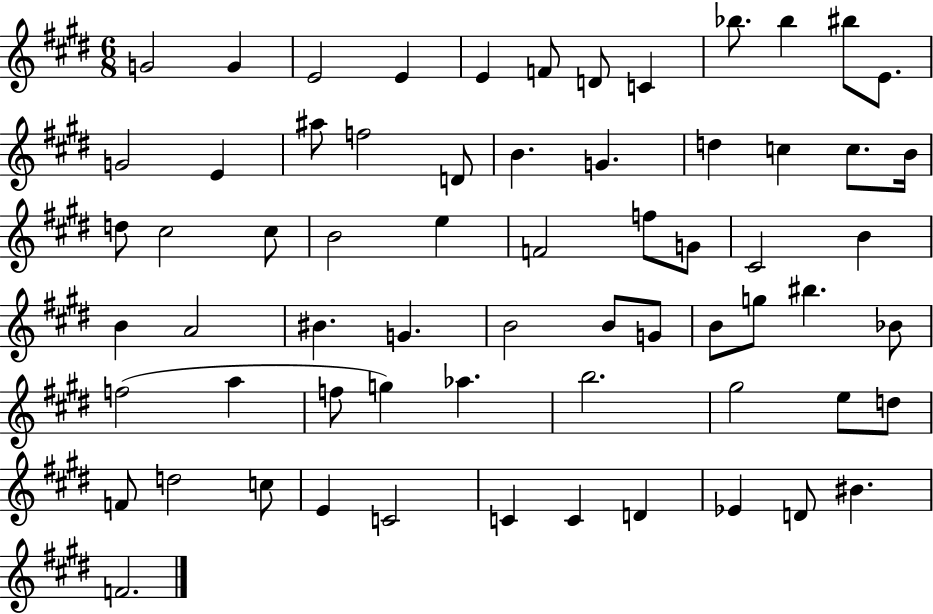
G4/h G4/q E4/h E4/q E4/q F4/e D4/e C4/q Bb5/e. Bb5/q B#5/e E4/e. G4/h E4/q A#5/e F5/h D4/e B4/q. G4/q. D5/q C5/q C5/e. B4/s D5/e C#5/h C#5/e B4/h E5/q F4/h F5/e G4/e C#4/h B4/q B4/q A4/h B#4/q. G4/q. B4/h B4/e G4/e B4/e G5/e B#5/q. Bb4/e F5/h A5/q F5/e G5/q Ab5/q. B5/h. G#5/h E5/e D5/e F4/e D5/h C5/e E4/q C4/h C4/q C4/q D4/q Eb4/q D4/e B#4/q. F4/h.